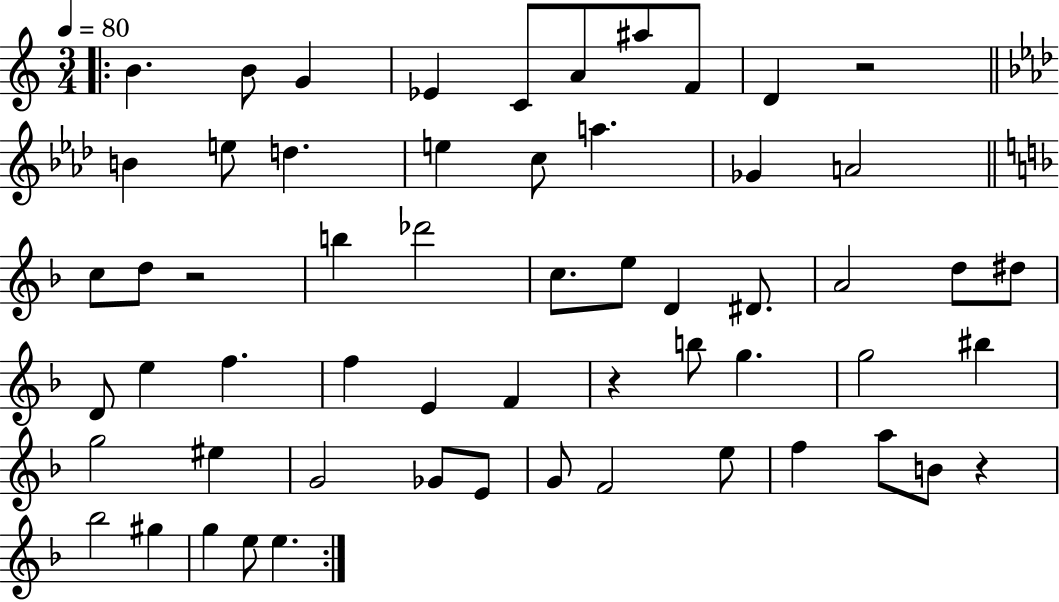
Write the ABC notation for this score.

X:1
T:
M:3/4
L:1/8
Q:1/4=80
K:C
|: B3 B G2 | _E2 C A ^a F | D2 z4 ||
K:Fm
=B2 =e =d3 | =e2 c =a3 | _G2 =A4 ||
K:F
c d z4 | =b2 _d'4 | c3/2 e D2 ^D3/2 | A4 d ^d |
D e2 f3 | f2 E2 F2 | z2 =b g3 | g4 ^b2 |
g4 ^e2 | G4 _G E | G F4 e | f2 a =B z2 |
b4 ^g2 | g2 e e3 :|